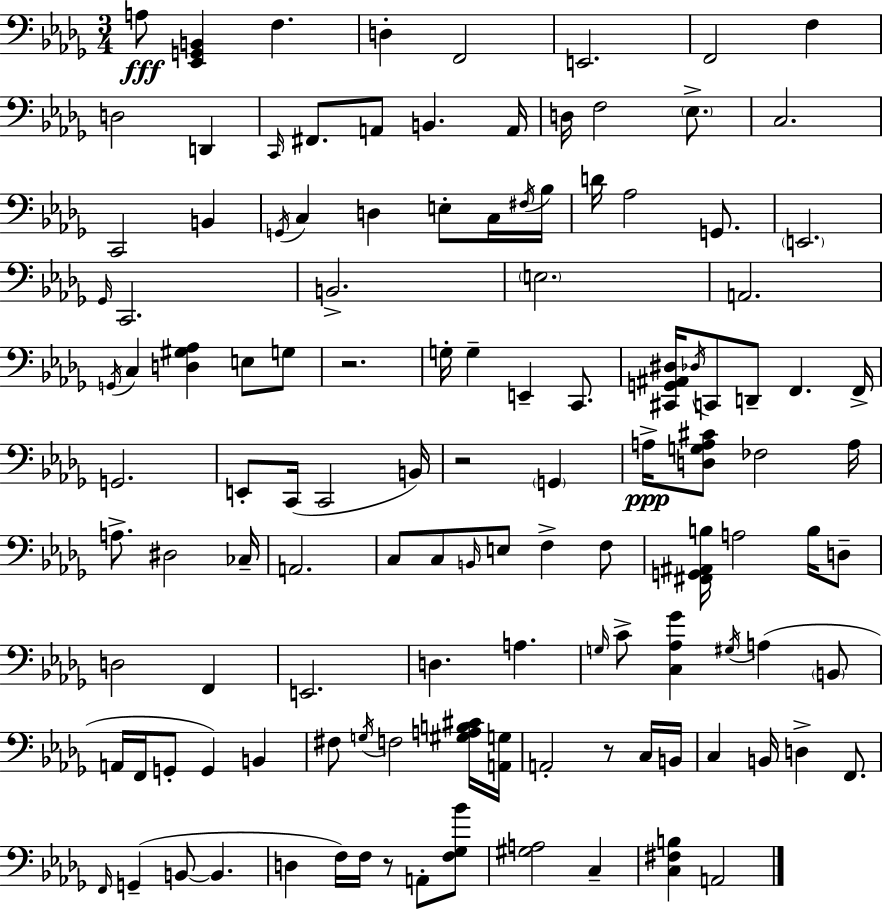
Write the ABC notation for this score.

X:1
T:
M:3/4
L:1/8
K:Bbm clef=bass
!fff!=A, [E,,=G,,=B,,]2 F,3 | .=D,2 F,,4 | =E,,6 | F,,4 F,2 |
=D,4 =D,,2 | {C,,/2} ^F,,3/2 =A,, =B,,3 =A,,/2 | =D,/2 F,4 !accent!E,3/2 | C,6 |
C,,4 =B,,2 | {/=G,,/2} C,2 =D,2 .=E, C,/2 {/^F,/2} B,/2 | =D/2 A,4 =G,,3/2 | =E,,6 |
{G,,/2} C,,6 | !accent!=B,,6 | =E,6 | =A,,6 |
{/=G,,/2} C,2 [=D,^G,A,]2 =E, =G, | z6 | .=G,/2 !tenuto!=G,2 !tenuto!=E,,2 C,,3/2 | [^C,,=G,,^A,,^D,]/2 {/_D,/2} =C,, !tenuto!=D,, F,,3 !accent!F,,/2 |
=G,,6 | .=E,, (C,,/2 C,,4 =B,,/2) | z4 =G,,2 | !ppp!!accent!=A,/2 [=D,=G,=A,^C] _F,4 =A,/2 |
!accent!=A,3/2 ^D,4 !tenuto!_C,/2 | =A,,6 | C, C, {=B,,/2} =E, !accent!F,2 F, | [^F,,=G,,^A,,=B,]/2 =A,4 =B,/2 !tenuto!=D, |
=D,4 F,,2 | =E,,6 | =D,3 =A,3 | {=G,/2} !accent!C [C,A,_G]2 {/^G,/2} (=A,2 =B,, |
=A,,/2 F,,/2 .=G,, =G,,2) =B,,2 | ^F, {/=G,/2} =F,4 [^G,=A,=B,^C]/2 [=A,,=G,]/2 | .=A,,4 z C,/2 =B,,/2 | C,2 =B,,/2 !accent!=D,2 F,,3/2 |
{F,,/2} (!tenuto!=G,,2 =B,,- =B,,3 | =D,2 F,/2) F,/2 z .=A,, [F,G,B] | [^G,=A,]4 !tenuto!C,2 | [C,^F,=B,]2 =A,,4 |]